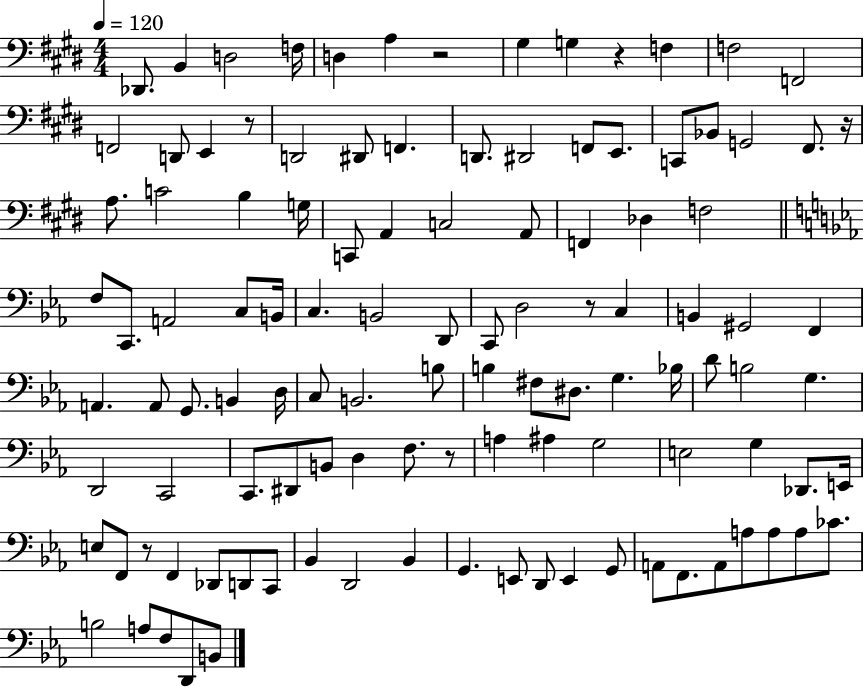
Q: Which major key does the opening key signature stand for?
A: E major